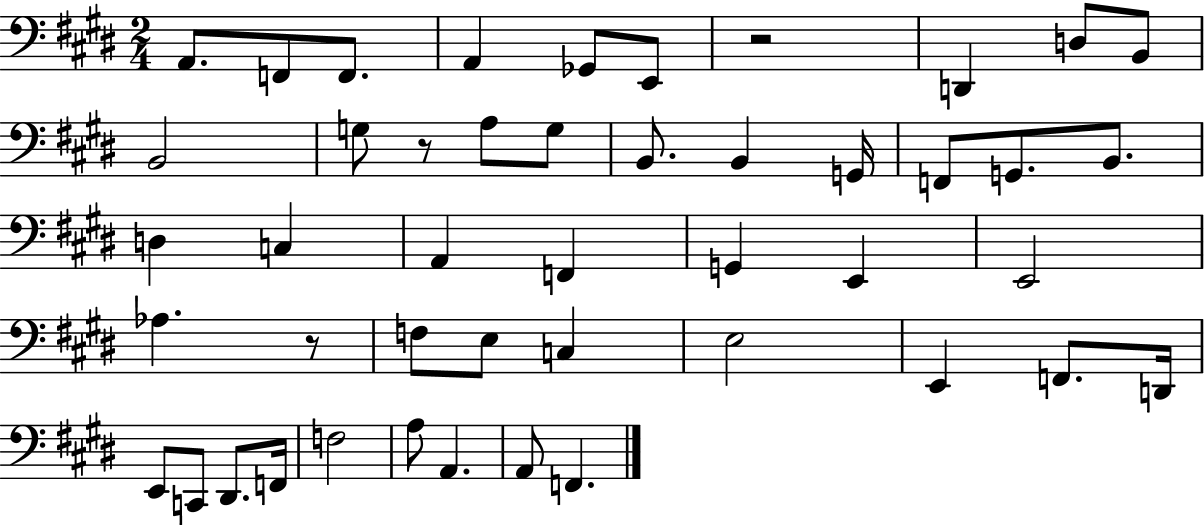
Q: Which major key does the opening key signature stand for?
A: E major